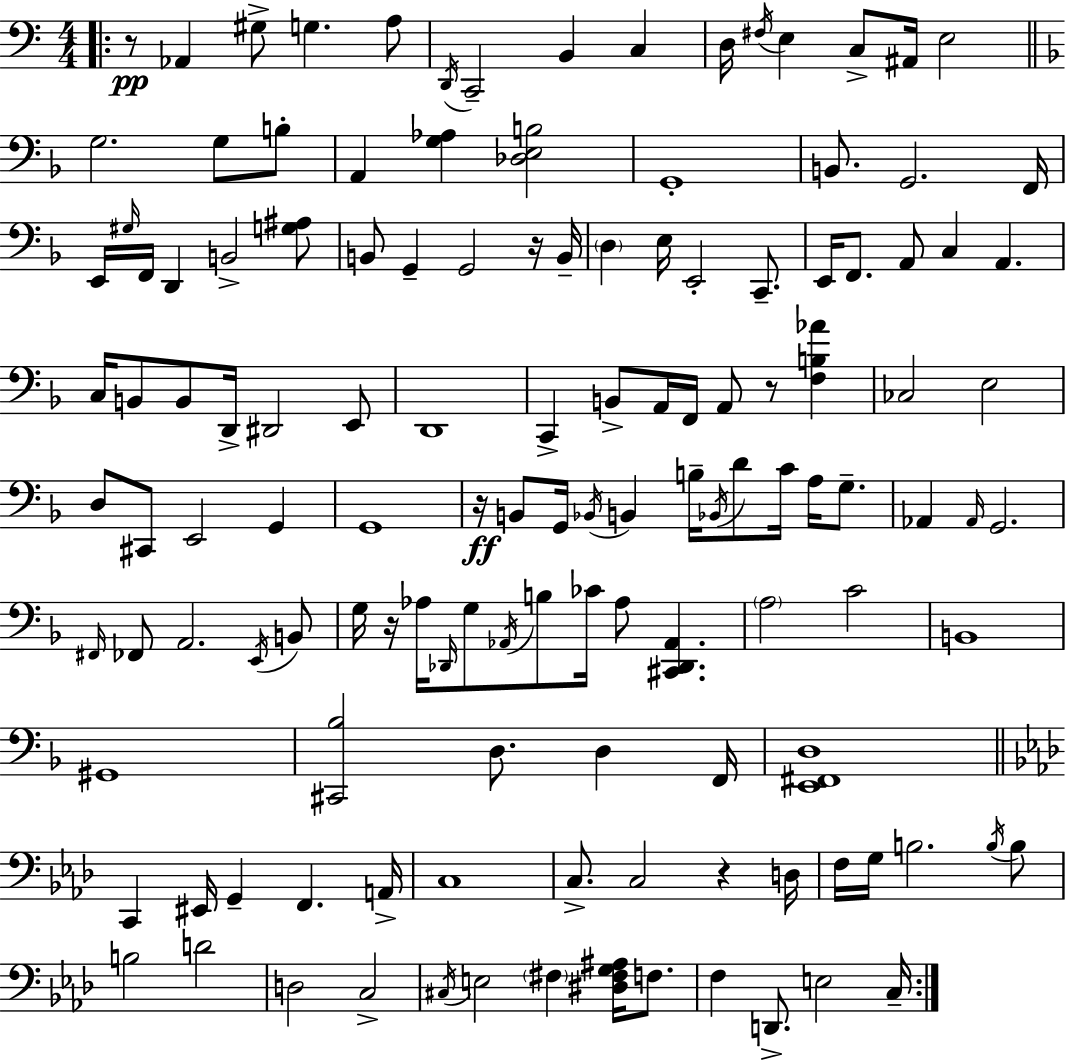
X:1
T:
M:4/4
L:1/8
K:Am clef=bass
|: !pp!z _A,,2 !accent!^G, =G,3 =A, | {/D,,/2} !tenuto!C,,4 B,,2 C,2 | D,/2 {/^F,/2} E,2 !accent!C, ^A,,/2 E,4 ||
K:F clef=bass
G,6 G, .=B, | A,,2 [G,_A,]2 [_D,E,=B,]4 | .G,,8 | =B,,3/2 G,,6 F,,/2 |
E,,/2 {^G,/2} F,,/2 D,,2 !accent!=B,,4 [=G,^A,] | =B,, !tenuto!G,,2 G,,4 z/2 !tenuto!=B,,/2 | D,2 E,/2 .E,,4 !tenuto!C,,3/2 | E,,/2 F,,3/2 A,, C,2 A,,3 |
C,/2 =B,, =B,, !accent!D,,/2 ^D,,4 E,, | D,,8 | !accent!C,,2 !accent!=B,, A,,/2 F,,/2 A,, z [F,=B,_A]2 | _C,4 E,4 |
D, ^C,, E,,4 G,,2 | G,,8 | !ff!z/2 =B,, G,,/2 {/_B,,/2} =B,,2 !tenuto!=B,/2 {/_B,,/2} D C/2 A,/2 !tenuto!G,3/2 | _A,,2 {_A,,/2} G,,6 |
{^F,,/2} _F,, A,,6 {/E,,/2} =B,, | G,/2 z/2 _A,/2 {_D,,/2} G, {/_A,,/2} =B, _C/2 _A, [^C,,_D,,_A,,]3 | A,4 C4 | =B,,8 |
^G,,8 | [^C,,B,]4 D,3/2 D,2 F,,/2 | [E,,^F,,D,]8 ||
K:Fm clef=bass
C,,2 ^E,,/2 !tenuto!G,,2 F,,3 !accent!=A,,/2 | C,8 | !accent!C,3/2 C,4 z2 =D,/2 | F,/2 G,/2 =B,6 {/=B,/2} =B, |
=B,4 =D4 | =D,4 !accent!C,4 | {/^C,/2} =E,4 ^F,2 [^D,^F,G,^A,]/2 =F,3/2 | F,2 !accent!=D,,3/2 =E,4 !tenuto!C,/2 :|